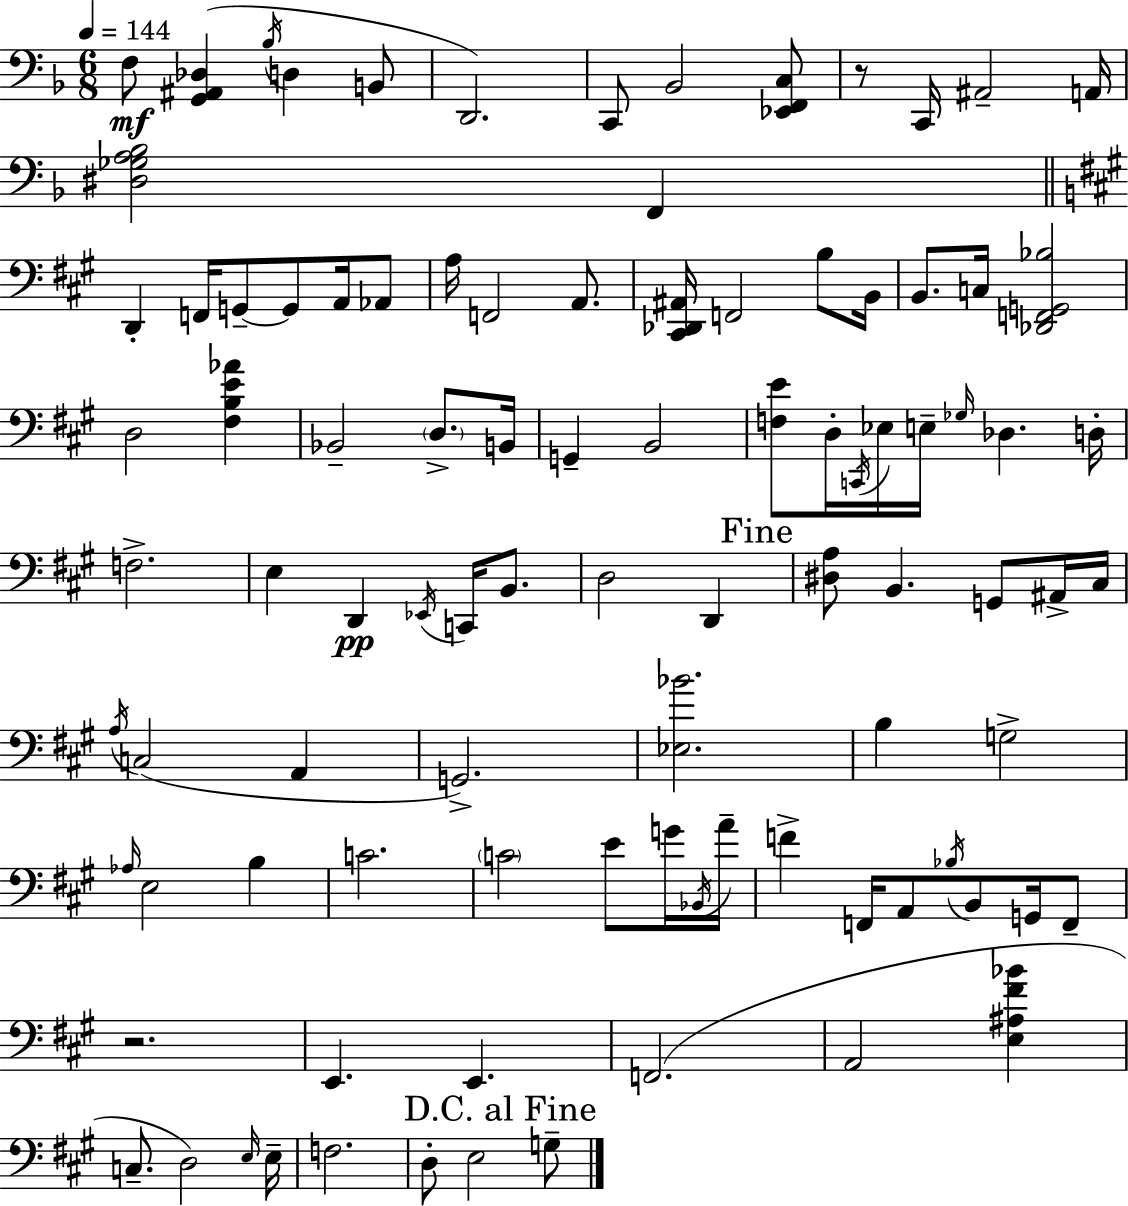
F3/e [G2,A#2,Db3]/q {Bb3/s} D3/q B2/e D2/h. C2/e Bb2/h [Eb2,F2,C3]/e R/e C2/s A#2/h A2/s [D#3,Gb3,A3,Bb3]/h F2/q D2/q F2/s G2/e G2/e A2/s Ab2/e A3/s F2/h A2/e. [C#2,Db2,A#2]/s F2/h B3/e B2/s B2/e. C3/s [Db2,F2,G2,Bb3]/h D3/h [F#3,B3,E4,Ab4]/q Bb2/h D3/e. B2/s G2/q B2/h [F3,E4]/e D3/s {C2/s} Eb3/s E3/s {Gb3/s} Db3/q. D3/s F3/h. E3/q D2/q {Eb2/s} C2/s B2/e. D3/h D2/q [D#3,A3]/e B2/q. G2/e A#2/s C#3/s {A3/s} C3/h A2/q G2/h. [Eb3,Bb4]/h. B3/q G3/h {Ab3/s} E3/h B3/q C4/h. C4/h E4/e G4/s {Bb2/s} A4/s F4/q F2/s A2/e {Bb3/s} B2/e G2/s F2/e R/h. E2/q. E2/q. F2/h. A2/h [E3,A#3,F#4,Bb4]/q C3/e. D3/h {E3/s} E3/s F3/h. D3/e E3/h G3/e